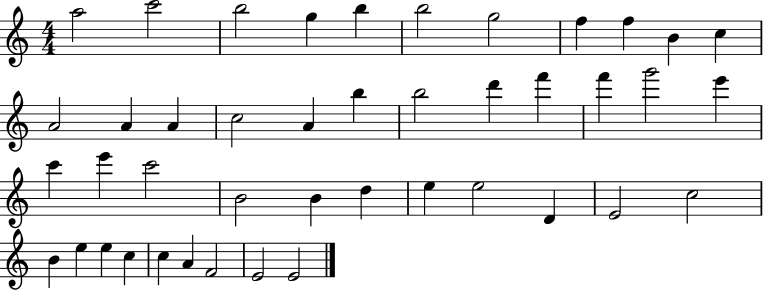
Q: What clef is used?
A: treble